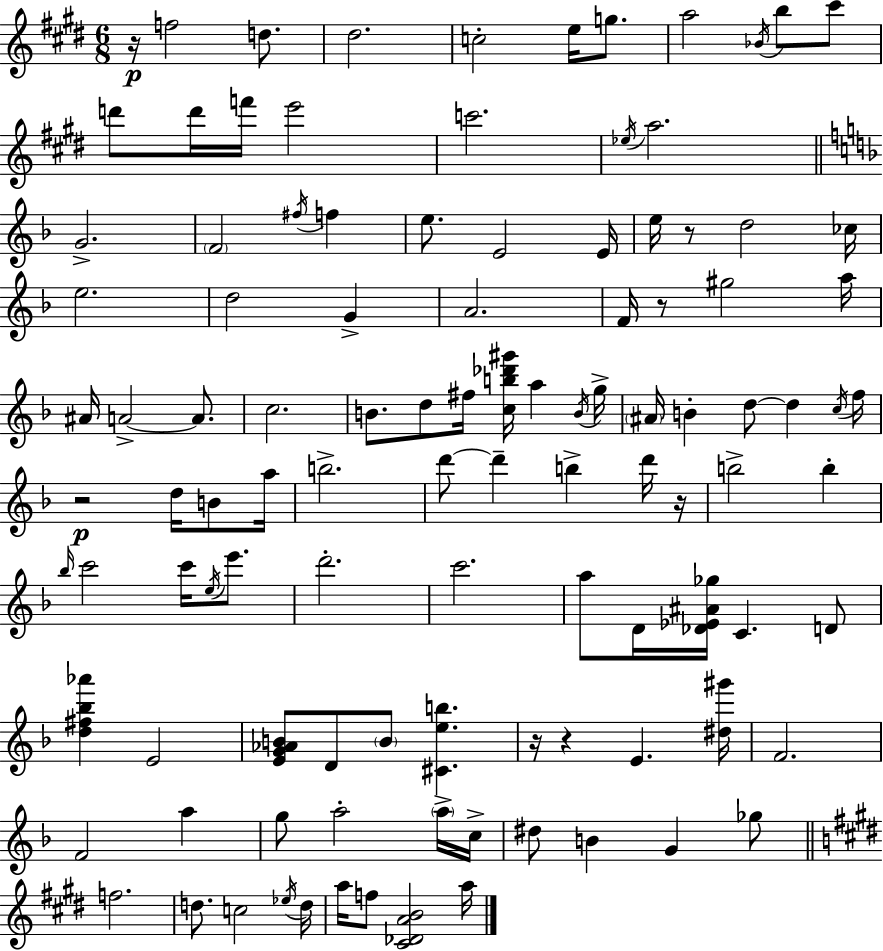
R/s F5/h D5/e. D#5/h. C5/h E5/s G5/e. A5/h {Bb4/s} B5/e C#6/e D6/e D6/s F6/s E6/h C6/h. {Eb5/s} A5/h. G4/h. F4/h {F#5/s} F5/q E5/e. E4/h E4/s E5/s R/e D5/h Cb5/s E5/h. D5/h G4/q A4/h. F4/s R/e G#5/h A5/s A#4/s A4/h A4/e. C5/h. B4/e. D5/e F#5/s [C5,B5,Db6,G#6]/s A5/q {B4/s} G5/s A#4/s B4/q D5/e D5/q {C5/s} F5/s R/h D5/s B4/e A5/s B5/h. D6/e D6/q B5/q D6/s R/s B5/h B5/q {Bb5/s} C6/h C6/s {E5/s} E6/e. D6/h. C6/h. A5/e D4/s [Db4,Eb4,A#4,Gb5]/s C4/q. D4/e [D5,F#5,Bb5,Ab6]/q E4/h [E4,G4,Ab4,B4]/e D4/e B4/e [C#4,E5,B5]/q. R/s R/q E4/q. [D#5,G#6]/s F4/h. F4/h A5/q G5/e A5/h A5/s C5/s D#5/e B4/q G4/q Gb5/e F5/h. D5/e. C5/h {Eb5/s} D5/s A5/s F5/e [C#4,Db4,A4,B4]/h A5/s